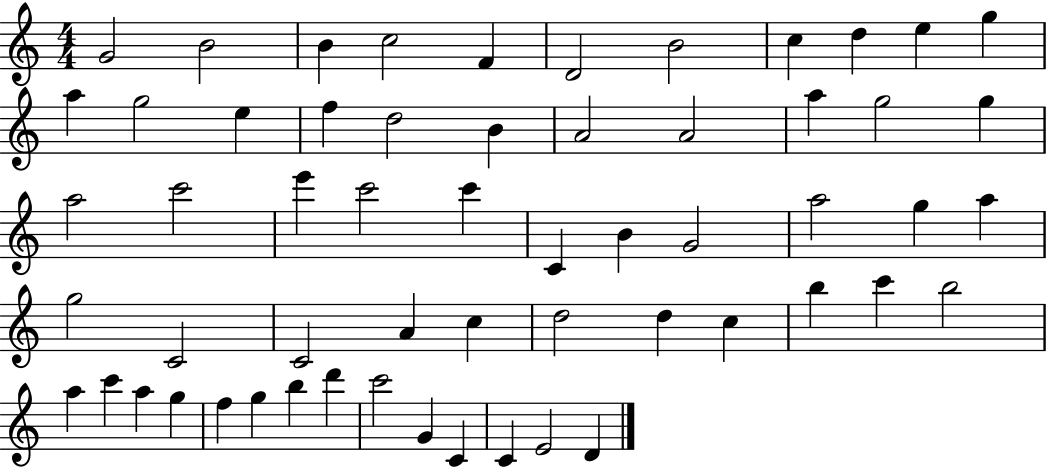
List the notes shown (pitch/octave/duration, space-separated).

G4/h B4/h B4/q C5/h F4/q D4/h B4/h C5/q D5/q E5/q G5/q A5/q G5/h E5/q F5/q D5/h B4/q A4/h A4/h A5/q G5/h G5/q A5/h C6/h E6/q C6/h C6/q C4/q B4/q G4/h A5/h G5/q A5/q G5/h C4/h C4/h A4/q C5/q D5/h D5/q C5/q B5/q C6/q B5/h A5/q C6/q A5/q G5/q F5/q G5/q B5/q D6/q C6/h G4/q C4/q C4/q E4/h D4/q